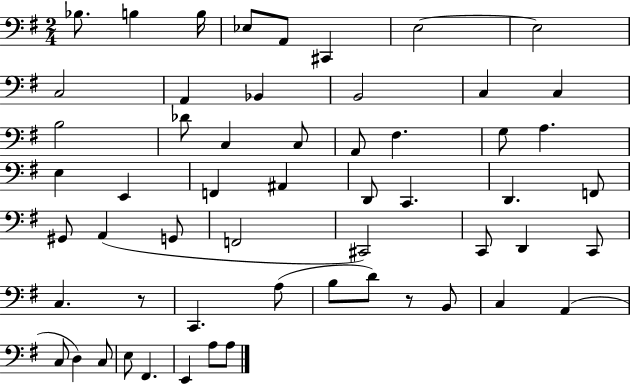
{
  \clef bass
  \numericTimeSignature
  \time 2/4
  \key g \major
  bes8. b4 b16 | ees8 a,8 cis,4 | e2~ | e2 | \break c2 | a,4 bes,4 | b,2 | c4 c4 | \break b2 | des'8 c4 c8 | a,8 fis4. | g8 a4. | \break e4 e,4 | f,4 ais,4 | d,8 c,4. | d,4. f,8 | \break gis,8 a,4( g,8 | f,2 | cis,2) | c,8 d,4 c,8 | \break c4. r8 | c,4. a8( | b8 d'8) r8 b,8 | c4 a,4( | \break c8 d4) c8 | e8 fis,4. | e,4 a8 a8 | \bar "|."
}